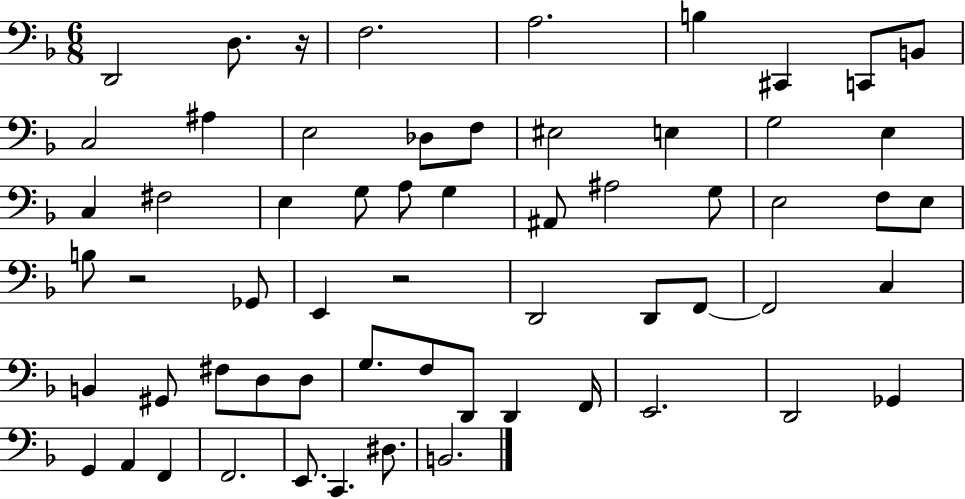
{
  \clef bass
  \numericTimeSignature
  \time 6/8
  \key f \major
  d,2 d8. r16 | f2. | a2. | b4 cis,4 c,8 b,8 | \break c2 ais4 | e2 des8 f8 | eis2 e4 | g2 e4 | \break c4 fis2 | e4 g8 a8 g4 | ais,8 ais2 g8 | e2 f8 e8 | \break b8 r2 ges,8 | e,4 r2 | d,2 d,8 f,8~ | f,2 c4 | \break b,4 gis,8 fis8 d8 d8 | g8. f8 d,8 d,4 f,16 | e,2. | d,2 ges,4 | \break g,4 a,4 f,4 | f,2. | e,8. c,4. dis8. | b,2. | \break \bar "|."
}